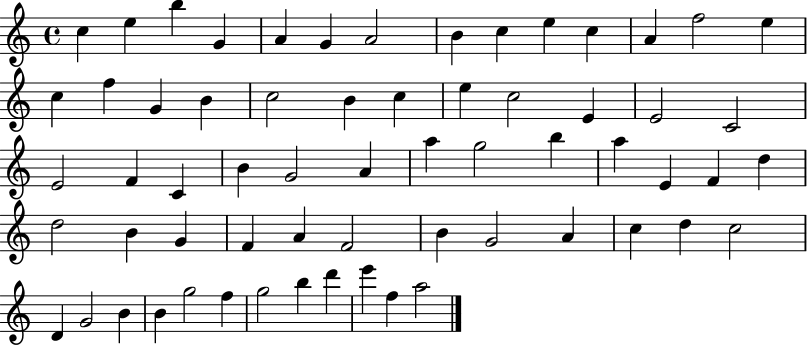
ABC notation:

X:1
T:
M:C
L:1/8
K:C
c2 e2 b2 G2 | A2 G2 A4 | B2 c2 e2 c2 | A2 f4 e2 |
c2 f2 G2 B2 | c4 B2 c2 | e2 c4 E2 | E4 C4 |
E4 F2 C2 | B2 G4 A2 | a2 g4 b2 | a2 E2 F2 d2 |
d4 B2 G2 | F2 A2 F4 | B2 G4 A2 | c2 d2 c4 |
D2 G4 B2 | B2 g4 f2 | g4 b2 d'2 | e'2 f2 a4 |]